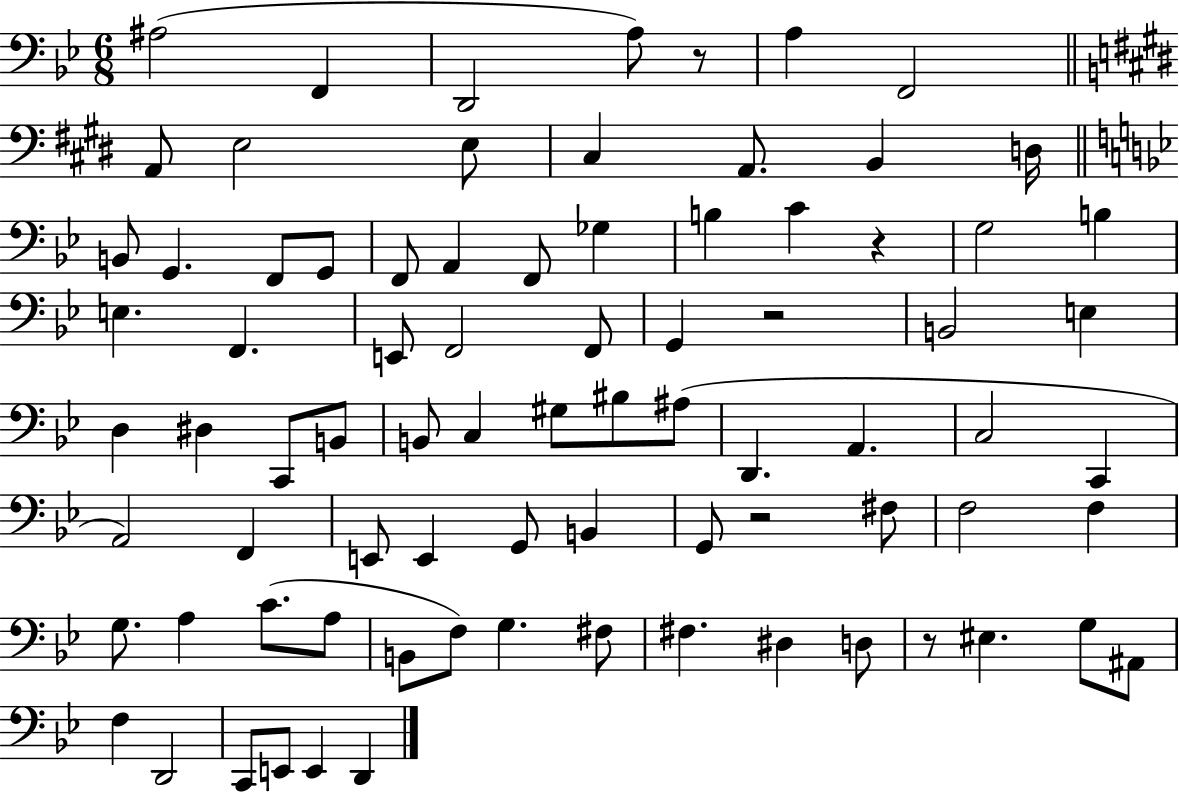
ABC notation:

X:1
T:
M:6/8
L:1/8
K:Bb clef=bass
(^A,4 F,,2 | D,,4 A,) z | A,2 F,,4 ||
K:E clef=bass
A,, E,4 E, | C,2 A,,3/2 B,,2 =D,/2 ||
K:Bb clef=bass
=B,, G,,3 F,, G,, | F,, A,,2 F,, _G,2 | =B,2 C2 z2 | G,4 =B,2 |
=E,3 F,,3 | =E,, F,,4 F,, | G,,2 z4 | =B,,4 =E,2 |
D,2 ^D,2 C,, =B,, | =B,, C,2 ^G, ^B, (^A, | D,,3 A,,3 | C,4 C,,2 |
A,,4) F,,2 | =E,, =E,,2 G,, =B,,2 | G,, z4 ^F, | F,4 F,2 |
G,3/2 A,2 (C3/2 A, | =B,, F,) G,3 ^F, | ^F,3 ^D,2 =D, | z ^E,3 G, ^A,, |
F,2 D,,4 | C,, =E,, =E,,2 D,,2 |]